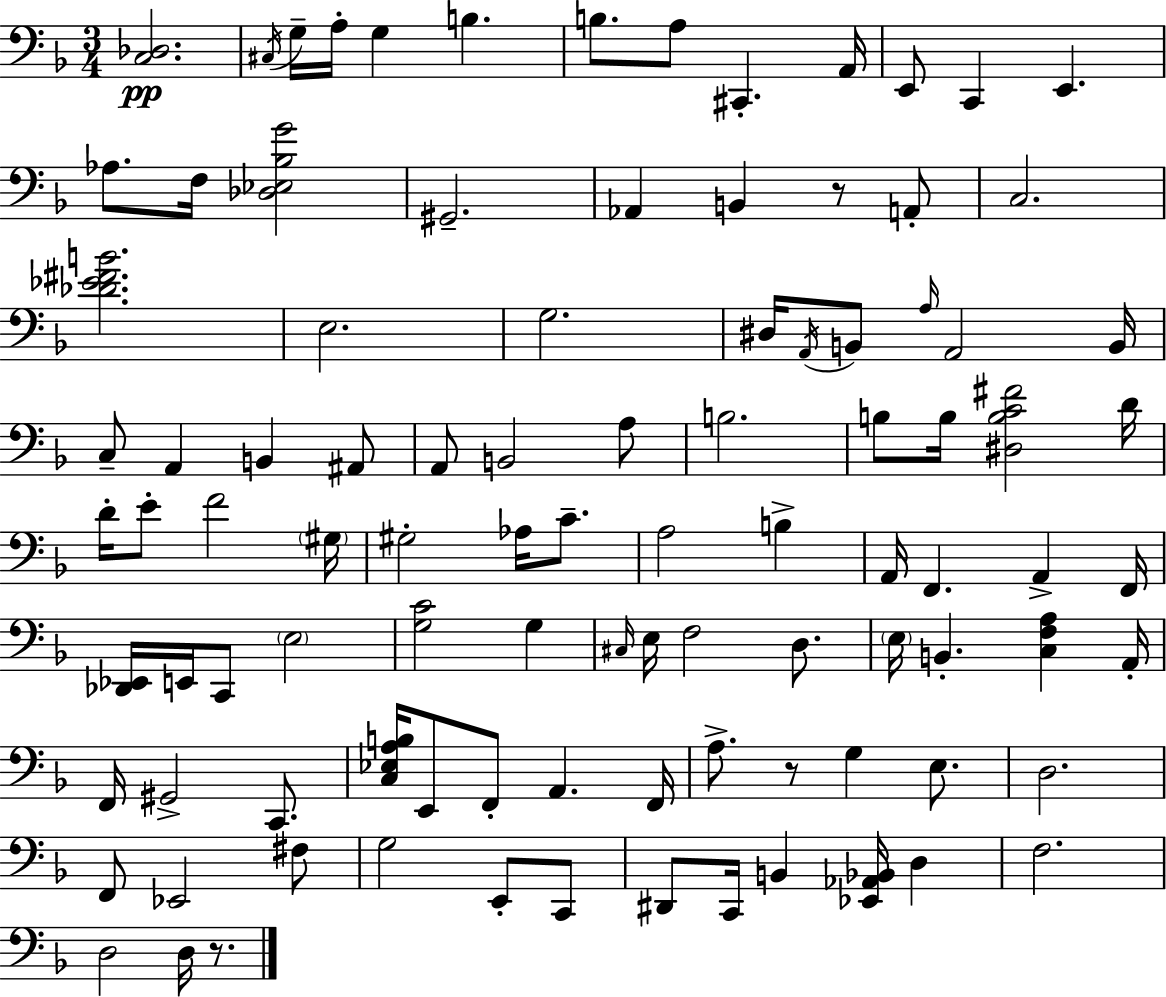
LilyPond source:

{
  \clef bass
  \numericTimeSignature
  \time 3/4
  \key d \minor
  <c des>2.\pp | \acciaccatura { cis16 } g16-- a16-. g4 b4. | b8. a8 cis,4.-. a,16 | e,8 c,4 e,4. | \break aes8. f16 <des ees bes g'>2 | gis,2.-- | aes,4 b,4 r8 a,8-. | c2. | \break <des' ees' fis' b'>2. | e2. | g2. | dis16 \acciaccatura { a,16 } b,8 \grace { a16 } a,2 b,16 | \break c8-- a,4 b,4 ais,8 | a,8 b,2 a8 | b2. | b8 b16 <dis b c' fis'>2 d'16 | \break d'16-. e'8-. f'2 \parenthesize gis16 | gis2-. aes16 c'8.-- | a2 b4-> | a,16 f,4. a,4-> f,16 | \break <des, ees,>16 e,16 c,8 \parenthesize e2 | <g c'>2 g4 | \grace { cis16 } e16 f2 d8. | \parenthesize e16 b,4.-. <c f a>4 a,16-. | \break f,16 gis,2-> c,8. | <c ees a b>16 e,8 f,8-. a,4. f,16 | a8.-> r8 g4 e8. | d2. | \break f,8 ees,2 fis8 | g2 e,8-. c,8 | dis,8 c,16 b,4 <ees, aes, bes,>16 d4 | f2. | \break d2 d16 r8. | \bar "|."
}